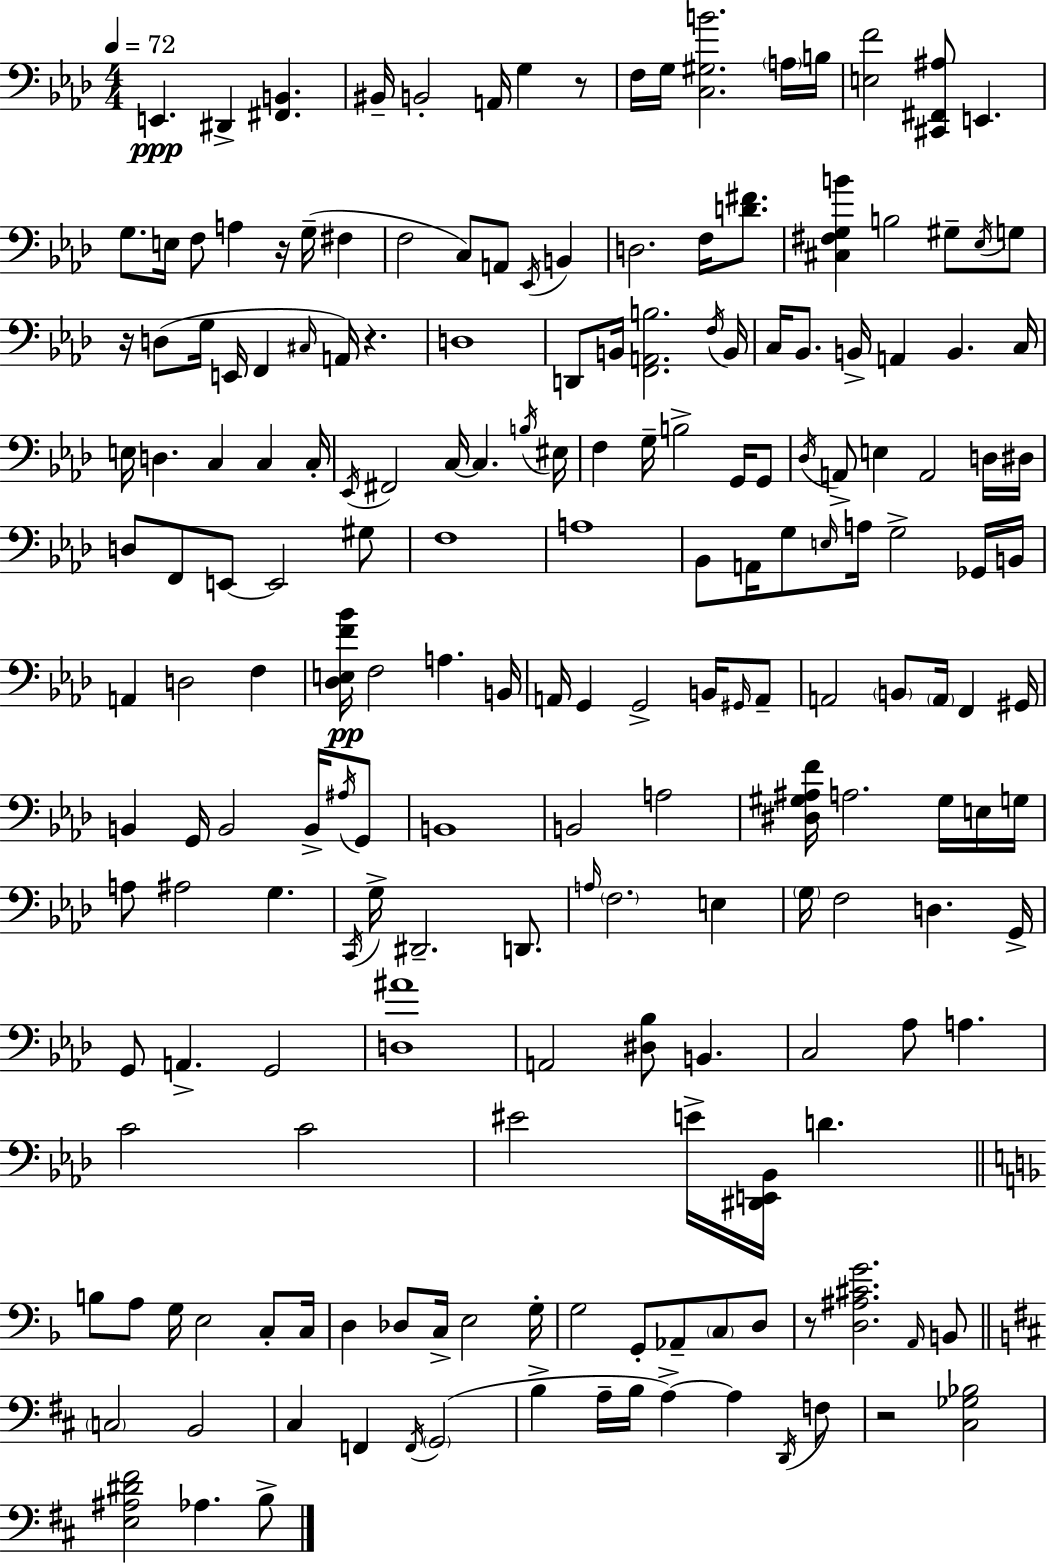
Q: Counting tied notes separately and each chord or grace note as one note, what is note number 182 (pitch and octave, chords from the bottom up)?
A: D2